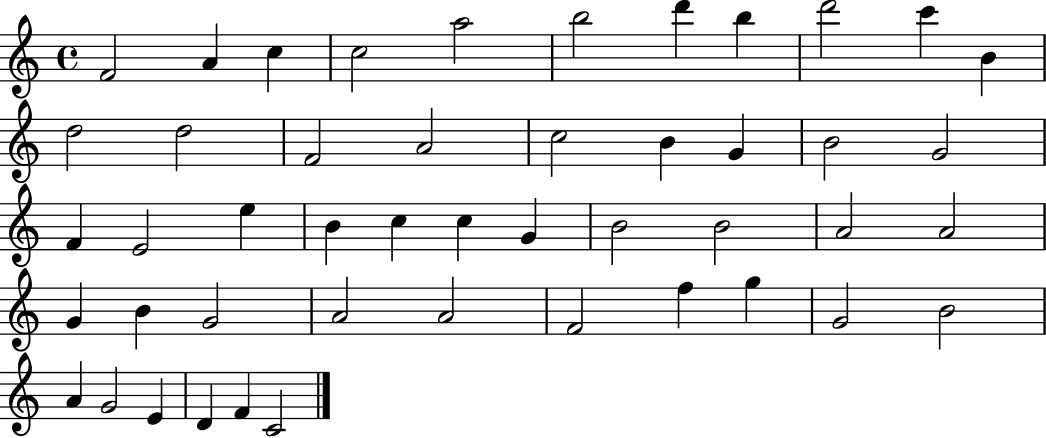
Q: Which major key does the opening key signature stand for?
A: C major